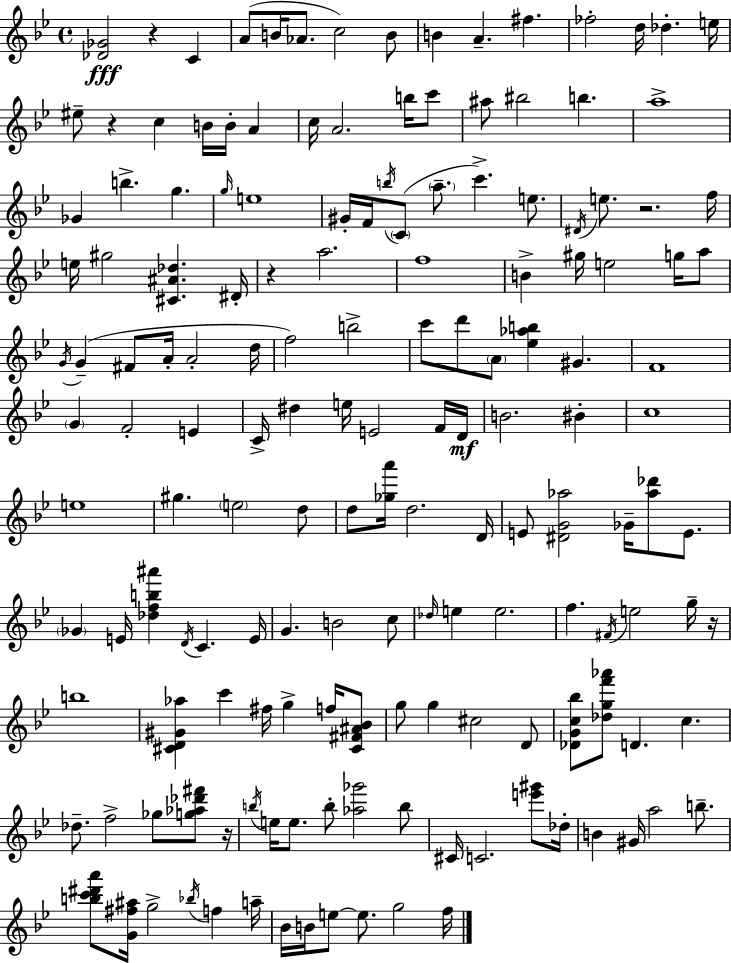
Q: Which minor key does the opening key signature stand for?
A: G minor